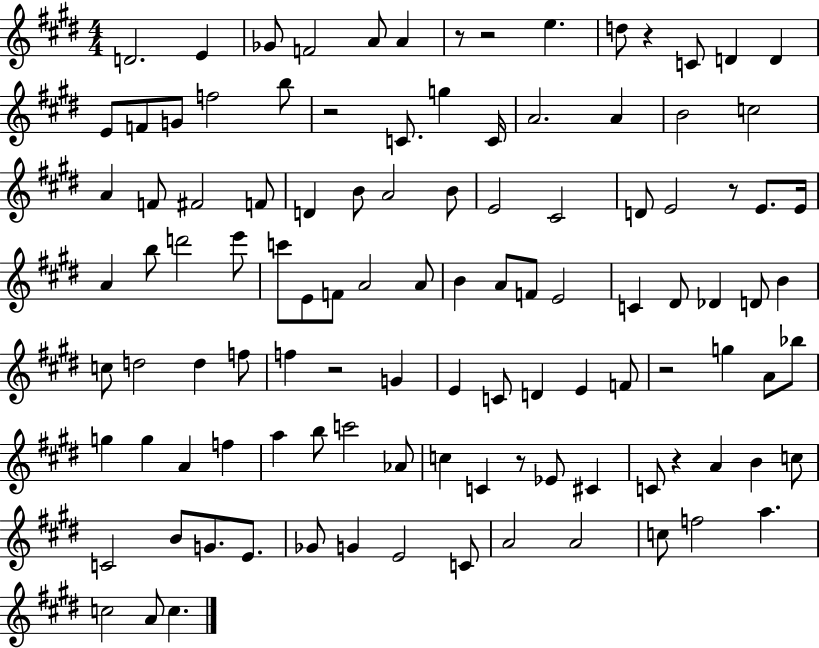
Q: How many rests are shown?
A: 9